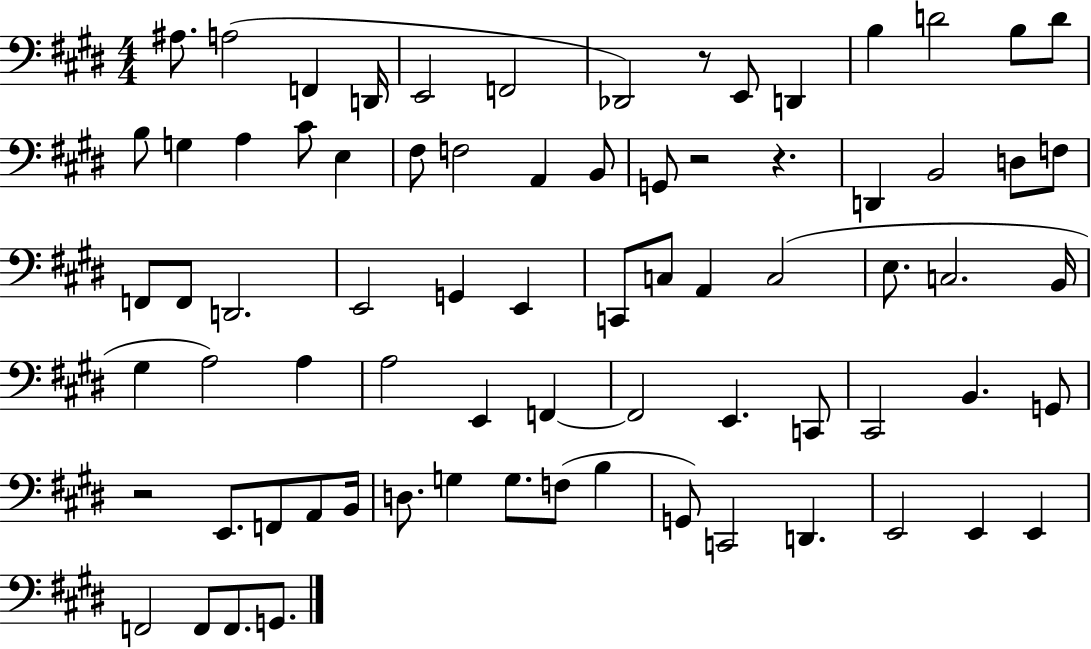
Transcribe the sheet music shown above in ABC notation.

X:1
T:
M:4/4
L:1/8
K:E clef=bass
^A,3/2 (=A,4 =F,,2 =D,,/2 | E,,4 =F,,4 | _D,,4) z E,, =D,,2 | B,2 =D4 B, =D |
B, =G,2 A,2 C E,2 | F, =F,4 A,,2 B,, | =G,, z4 z3 | =D,,2 B,,4 =D, =F, |
=F,, =F,, =D,,6 | E,,4 =G,,2 E,,2 | =C,, =C, A,,2 (=C,4 | E,3/2 =C,6 B,,/2 |
G,2 A,4) A,2 | A,4 E,,2 =F,,2- | =F,,4 E,,3 =C,, | C,,4 B,,3 =G,, |
z4 E,,3/2 =F,, A,, B,,/2 | =D,3/2 =G,2 =G,3/2 (=F, B,2 | =G,,) =C,,4 =D,,3 | E,,4 E,,2 E,,2 |
=F,,4 =F,, =F,,3/2 =G,,3/2 |]